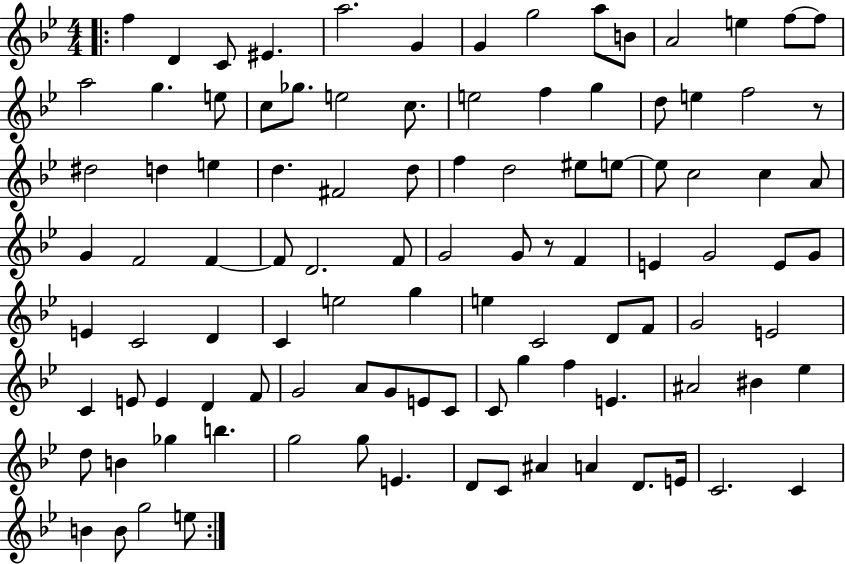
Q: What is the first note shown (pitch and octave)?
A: F5